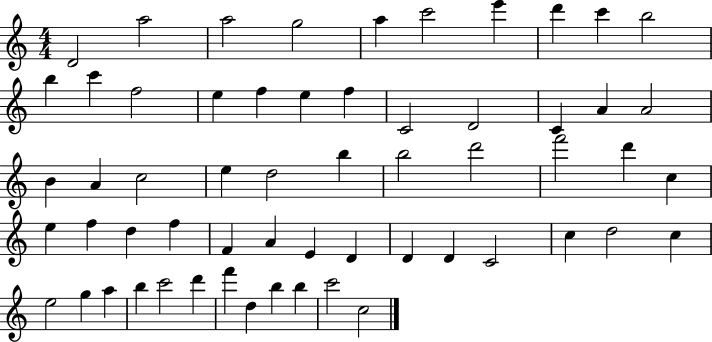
{
  \clef treble
  \numericTimeSignature
  \time 4/4
  \key c \major
  d'2 a''2 | a''2 g''2 | a''4 c'''2 e'''4 | d'''4 c'''4 b''2 | \break b''4 c'''4 f''2 | e''4 f''4 e''4 f''4 | c'2 d'2 | c'4 a'4 a'2 | \break b'4 a'4 c''2 | e''4 d''2 b''4 | b''2 d'''2 | f'''2 d'''4 c''4 | \break e''4 f''4 d''4 f''4 | f'4 a'4 e'4 d'4 | d'4 d'4 c'2 | c''4 d''2 c''4 | \break e''2 g''4 a''4 | b''4 c'''2 d'''4 | f'''4 d''4 b''4 b''4 | c'''2 c''2 | \break \bar "|."
}